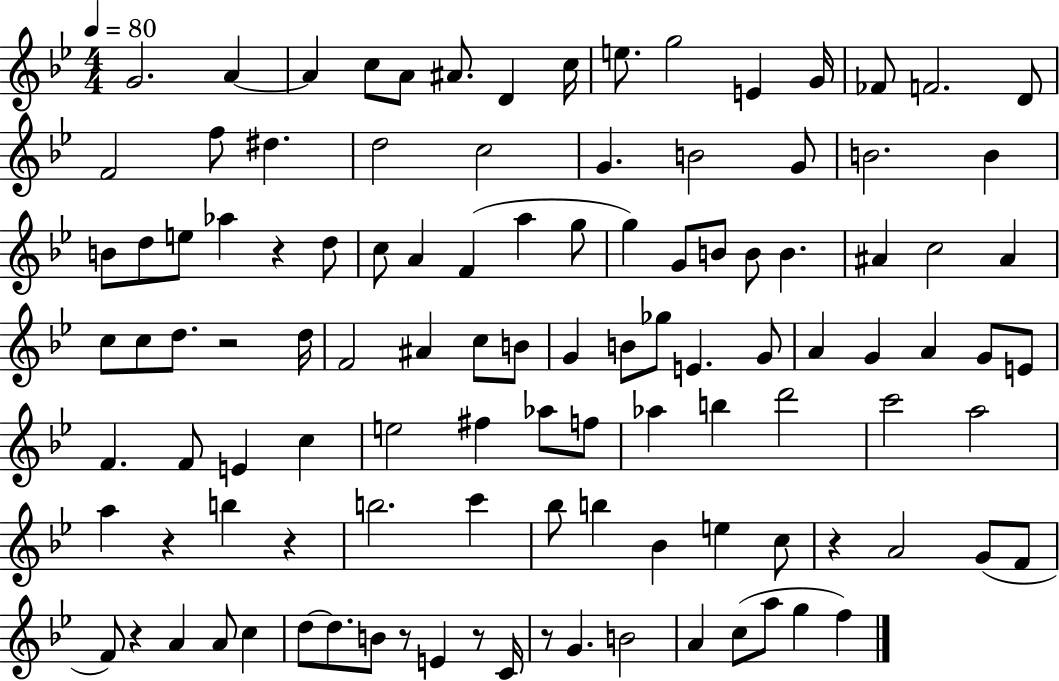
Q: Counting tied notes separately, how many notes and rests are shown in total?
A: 111